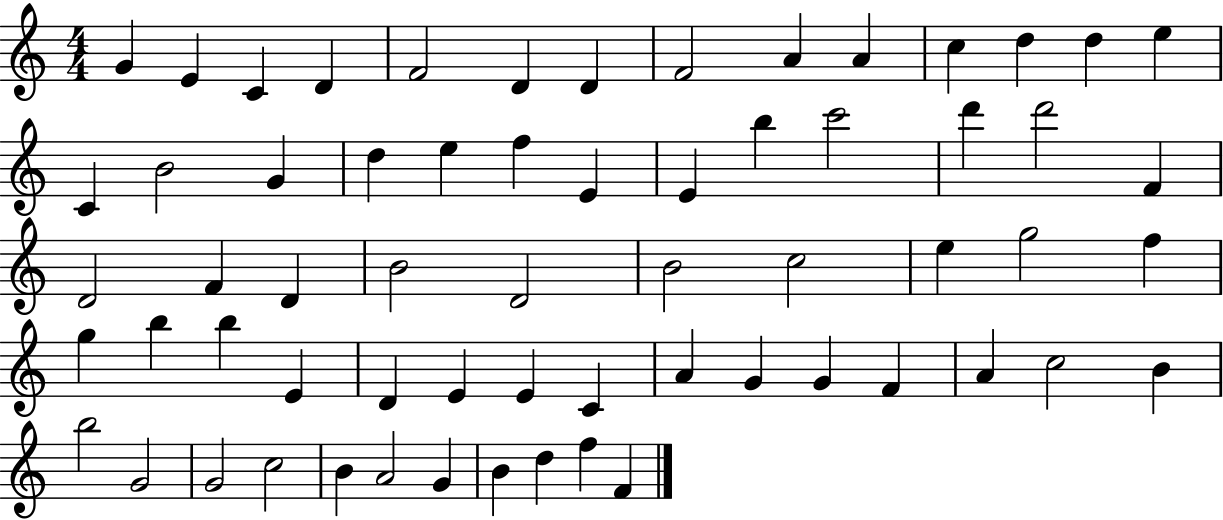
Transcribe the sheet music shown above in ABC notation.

X:1
T:
M:4/4
L:1/8
K:C
G2 E2 C2 D2 | F4 D2 D2 | F4 A2 A2 | c2 d2 d2 e2 |
C2 B4 G2 | d2 e2 f2 E2 | E2 b2 c'4 | d'2 d'4 F2 |
D4 F2 D2 | B4 D4 | B4 c4 | e2 g4 f2 |
g2 b2 b2 E2 | D2 E2 E2 C2 | A2 G2 G2 F2 | A2 c4 B2 |
b4 G4 | G4 c4 | B2 A4 G2 | B2 d2 f2 F2 |]